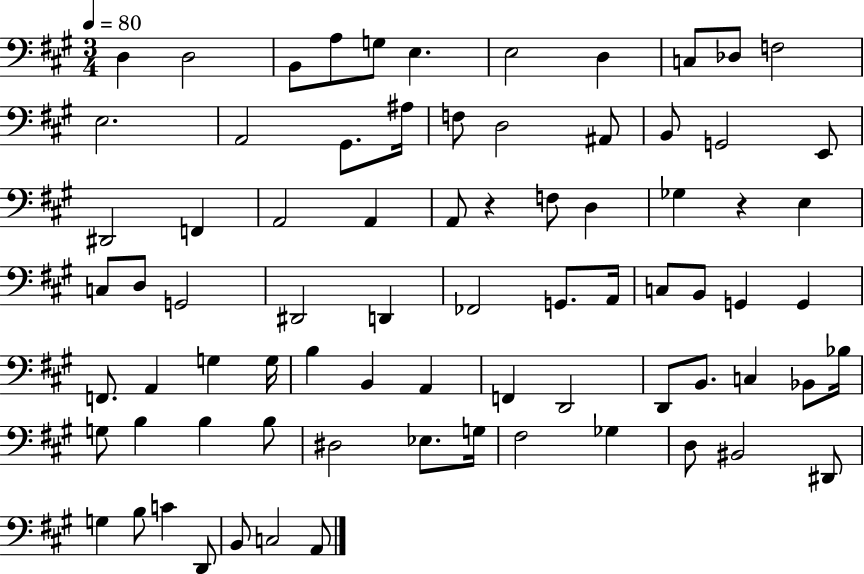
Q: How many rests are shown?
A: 2